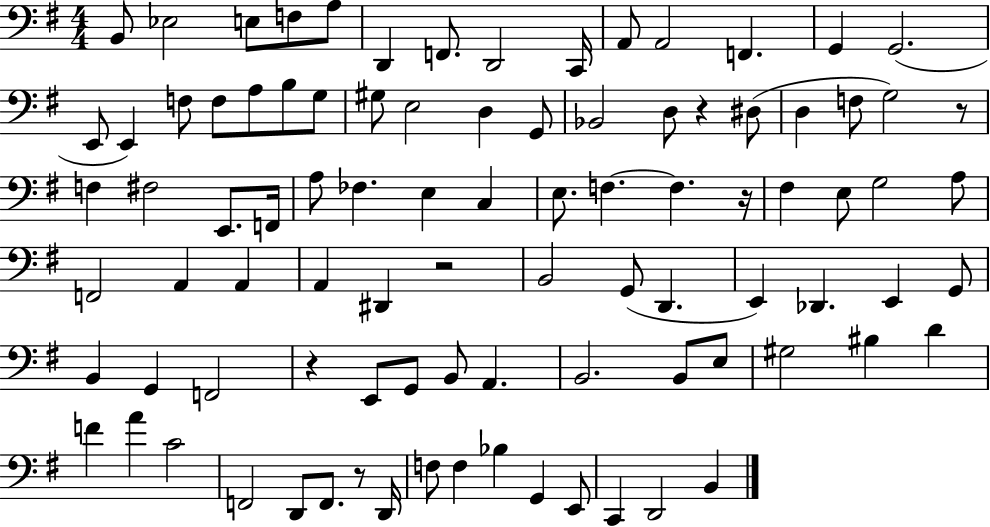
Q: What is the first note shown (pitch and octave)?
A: B2